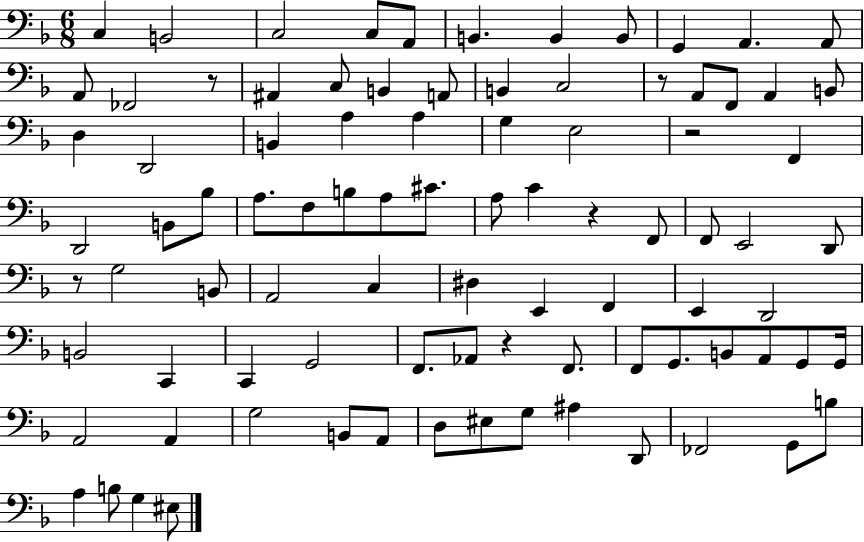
C3/q B2/h C3/h C3/e A2/e B2/q. B2/q B2/e G2/q A2/q. A2/e A2/e Fb2/h R/e A#2/q C3/e B2/q A2/e B2/q C3/h R/e A2/e F2/e A2/q B2/e D3/q D2/h B2/q A3/q A3/q G3/q E3/h R/h F2/q D2/h B2/e Bb3/e A3/e. F3/e B3/e A3/e C#4/e. A3/e C4/q R/q F2/e F2/e E2/h D2/e R/e G3/h B2/e A2/h C3/q D#3/q E2/q F2/q E2/q D2/h B2/h C2/q C2/q G2/h F2/e. Ab2/e R/q F2/e. F2/e G2/e. B2/e A2/e G2/e G2/s A2/h A2/q G3/h B2/e A2/e D3/e E#3/e G3/e A#3/q D2/e Fb2/h G2/e B3/e A3/q B3/e G3/q E#3/e